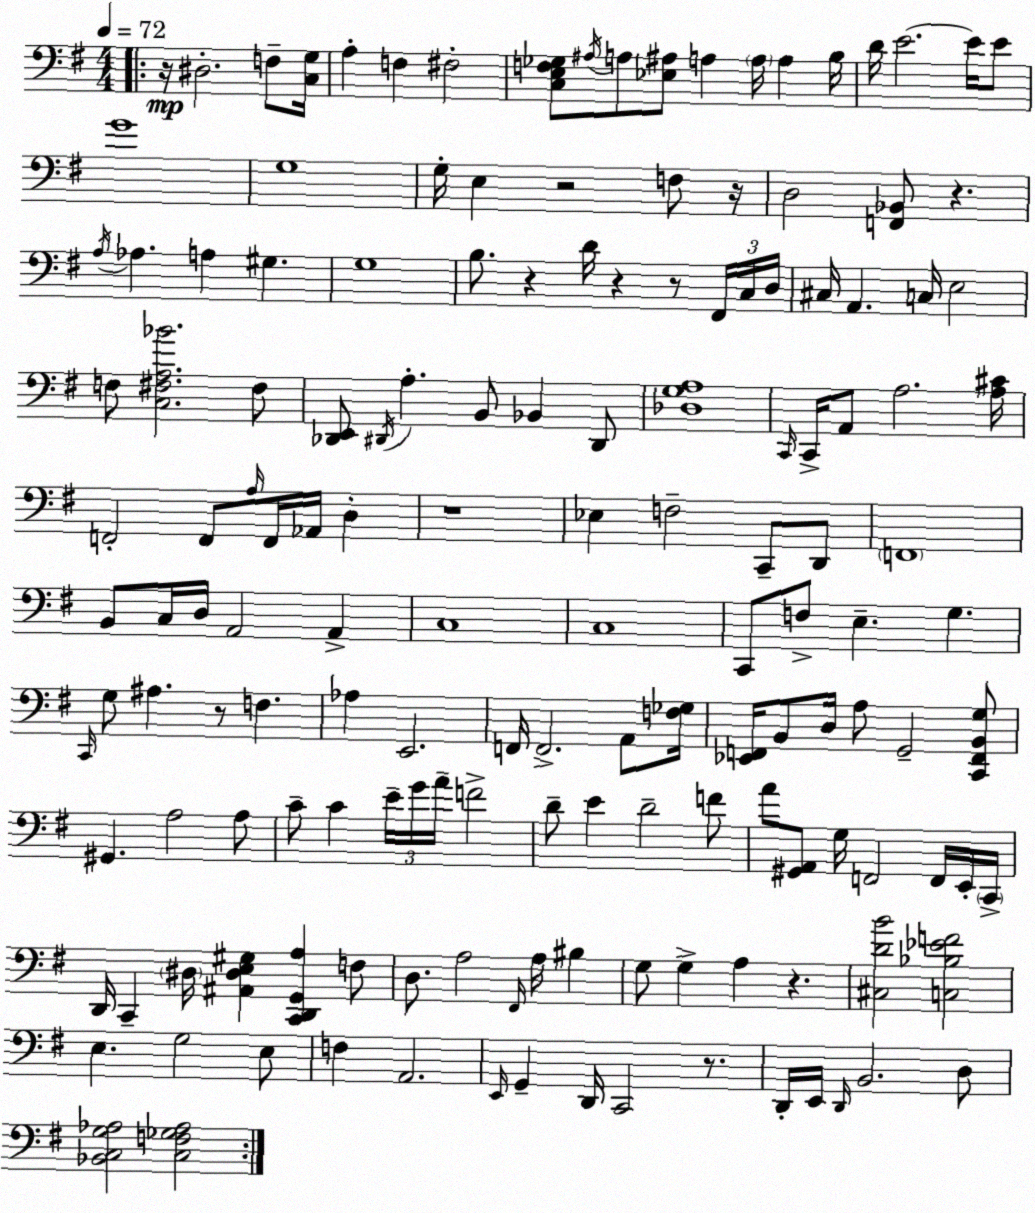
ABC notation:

X:1
T:
M:4/4
L:1/8
Q:1/4=72
K:Em clef=bass
|: !mp!z/2 .^D,6 !tenuto!=F, [C,G,]/2 | .A,2 =F,2 .^F,4 | [C,E,=F,_G,] {/^A,/2} =A, [_E,^A,] =A,2 =A,/2 =A,2 B,/2 | D/2 E6- E/2 E |
G8 | G,8 | .G,/2 E,2 z4 =F, z/2 | D,4 [=F,,_B,,] z3 |
{/A,/2} _A,3 =A,2 ^G,3 | G,8 | B,3/2 z2 D/2 z2 z (3F,,/2 C,/2 D,/2 | ^C,/2 A,,3 =C,/2 E,4 |
=F, [C,^F,A,_B]6 ^F, | [_D,,E,,] {/^D,,/2} .A,3 B,, _B,,2 ^D,, | [_D,G,A,]8 | {C,,/2} !accent!C,,/2 A,, A,6 [A,^C]/2 |
.=F,,4 =F,, {A,/2} =F,,/2 _A,,/2 .D,2 | z8 | _E,2 !tenuto!=F,4 !tenuto!C,, D,, | =F,,8 |
B,, C,/2 D,/2 A,,4 !accent!A,,2 | C,8 | C,8 | C,, !accent!=F, !tenuto!E,3 G,3 |
{C,,/2} G, ^A,3 z =F,3 | _A,2 E,,6 | =F,,/2 !accent!=F,,6 A,, [=F,_G,]/2 | [_E,,=F,,]/2 B,, D,/2 A, !tenuto!G,,4 [C,,=F,,B,,G,] |
^G,,3 A,4 A, | !tenuto!C C2 (3!tenuto!E/2 G/2 !tenuto!A/2 !accent!=F4 | !tenuto!D E2 !tenuto!D4 =F | A [^G,,A,,] =G,/2 =F,,4 =F,,/2 .E,,/2 !accent!C,,/2 |
D,,/2 !tenuto!C,,2 ^D,/2 [^A,,^D,E,^G,]2 [C,,=D,,=G,,=A,]2 =F, | D,3/2 A,4 {F,,/2} A,/2 ^B,2 | G, !accent!G,2 A,2 z3 | [^C,DB]4 [=C,_B,_E=F]4 |
E,3 G,4 E, | =F,2 A,,6 | {E,,/2} !tenuto!G,,2 D,,/2 C,,4 z3/2 | .D,,/2 E,,/2 {D,,/2} B,,6 D, |
[_B,,C,G,_A,]4 [C,=F,_G,_A,]4 :|